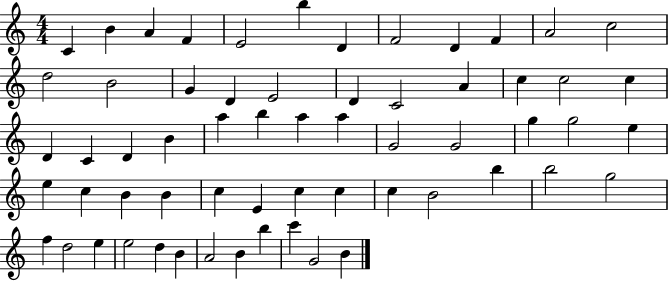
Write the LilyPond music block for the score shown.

{
  \clef treble
  \numericTimeSignature
  \time 4/4
  \key c \major
  c'4 b'4 a'4 f'4 | e'2 b''4 d'4 | f'2 d'4 f'4 | a'2 c''2 | \break d''2 b'2 | g'4 d'4 e'2 | d'4 c'2 a'4 | c''4 c''2 c''4 | \break d'4 c'4 d'4 b'4 | a''4 b''4 a''4 a''4 | g'2 g'2 | g''4 g''2 e''4 | \break e''4 c''4 b'4 b'4 | c''4 e'4 c''4 c''4 | c''4 b'2 b''4 | b''2 g''2 | \break f''4 d''2 e''4 | e''2 d''4 b'4 | a'2 b'4 b''4 | c'''4 g'2 b'4 | \break \bar "|."
}